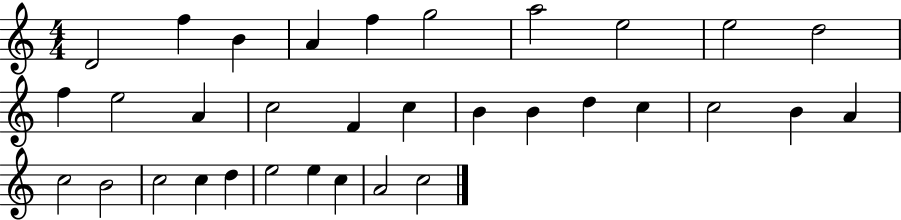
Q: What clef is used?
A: treble